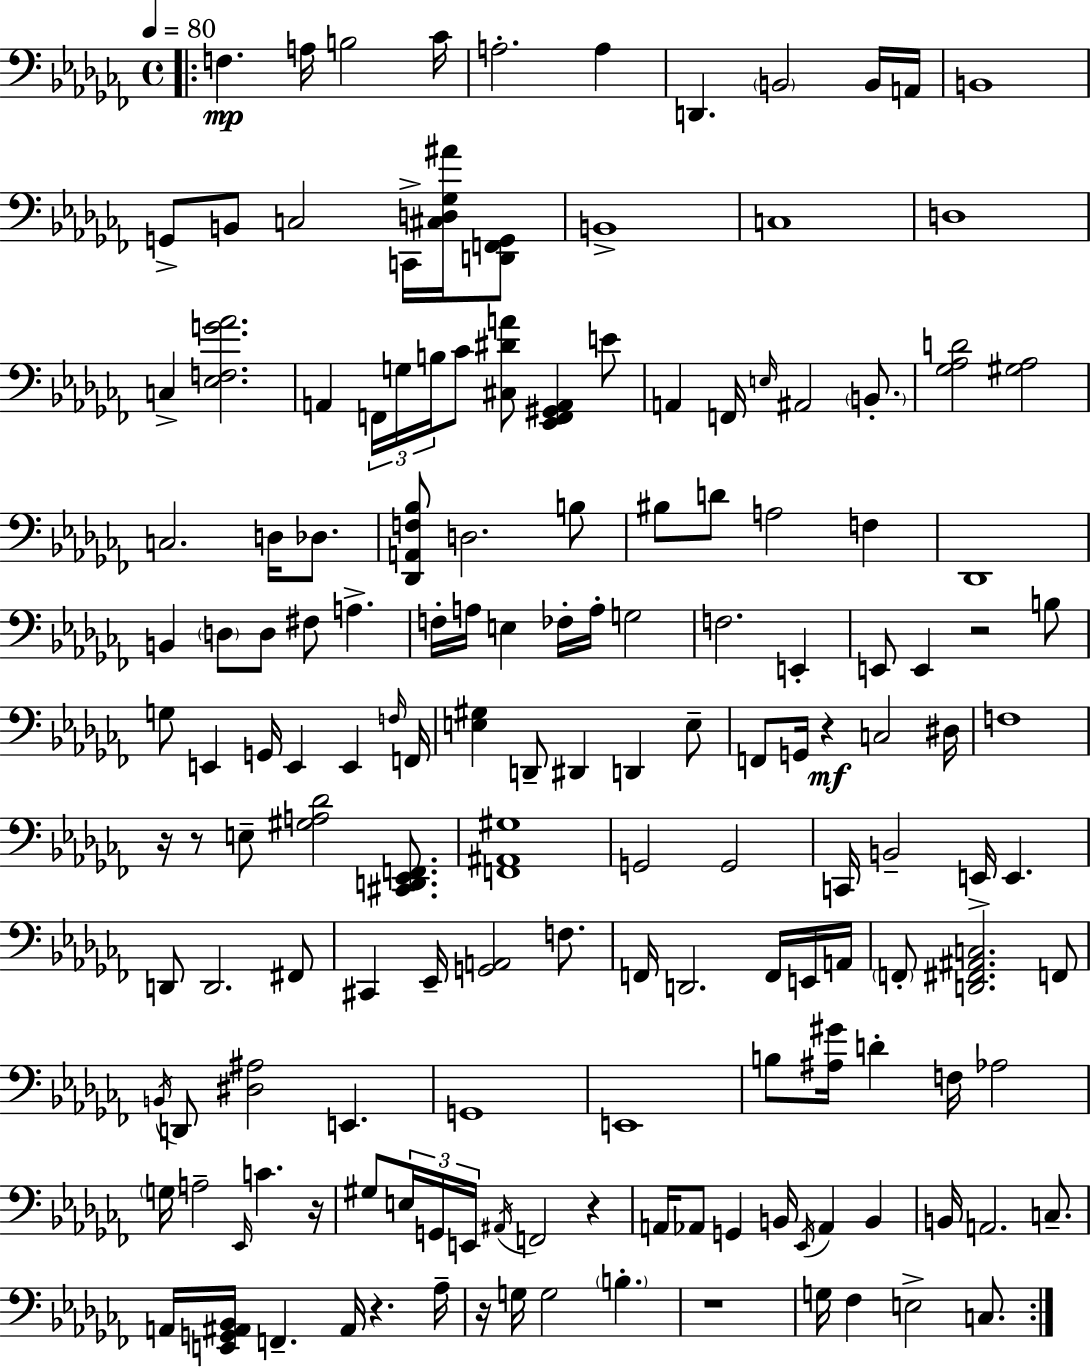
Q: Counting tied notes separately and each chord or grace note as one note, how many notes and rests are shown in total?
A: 158